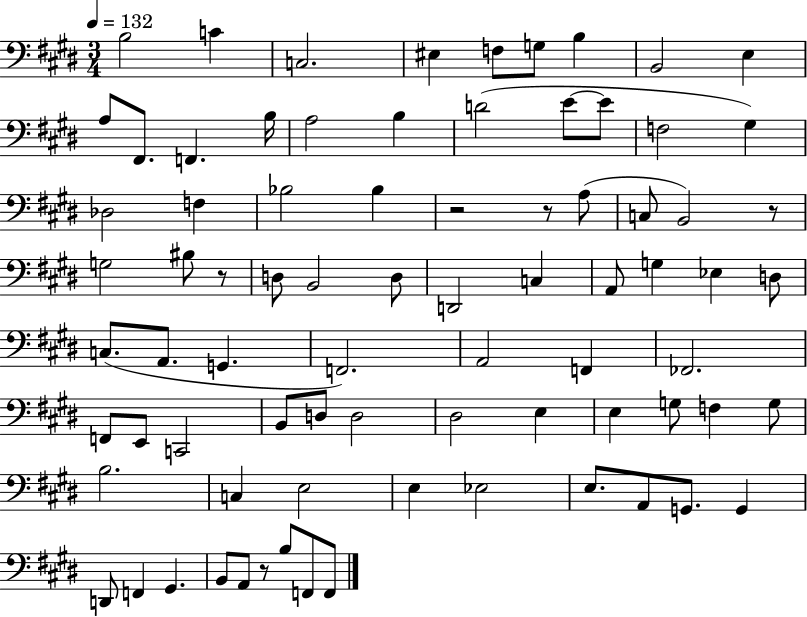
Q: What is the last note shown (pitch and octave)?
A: F2